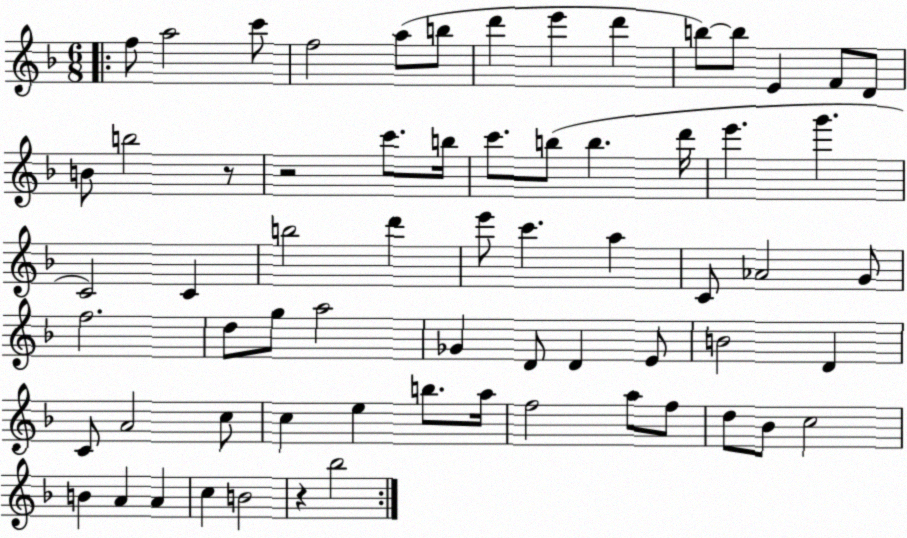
X:1
T:
M:6/8
L:1/8
K:F
|: f a4 c' | f4 (a =b | d'2 e'2 d'2 | =b-) =b E2 F D |
=B =b4 z | z4 c'3/2 =b/2 | c'3/2 (=b =b3 d'/2 | e'3 g'3 |
C4) C2 | =b4 d'2 | e' c'3 a2 | C _A4 G |
f6 | d g a4 | _G2 D D2 E | =B4 D2 |
C A4 c | c2 e2 =b3/2 a/2 | f4 a f | d B c4 |
=B2 A2 A2 | c2 =B4 | z2 b4 :|